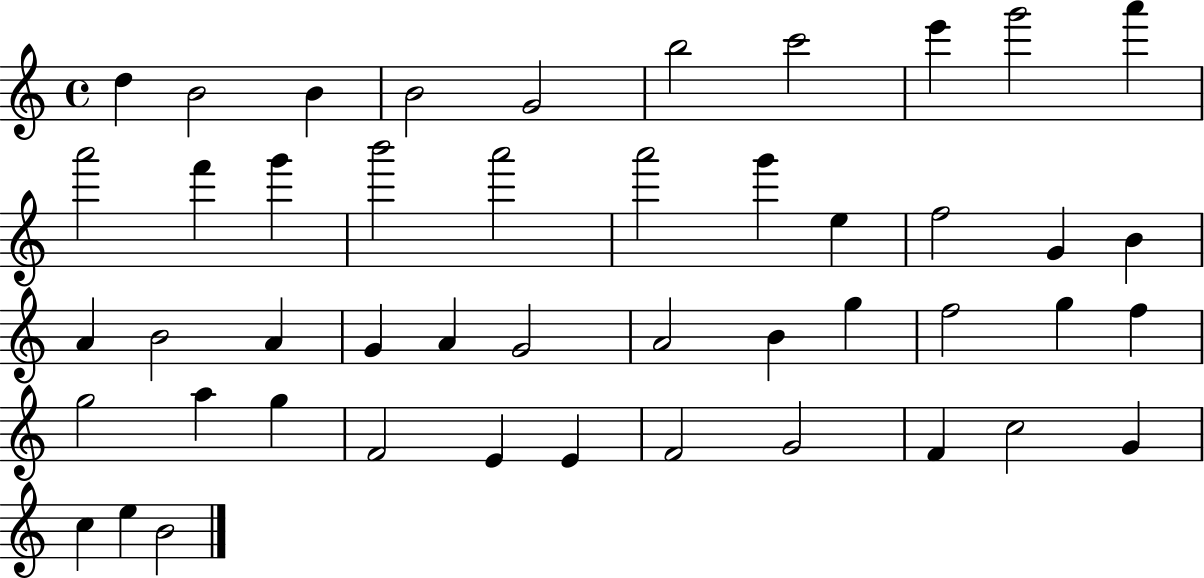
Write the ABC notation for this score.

X:1
T:
M:C
L:1/8
K:C
d2 B4 B2 | B4 G4 | b4 c'4 | e'2 g'4 a'2 |
a'4 f'2 g'2 | b'4 a'4 | a'4 g'2 e2 | f4 G2 B2 |
A2 B4 A2 | G2 A2 G4 | A4 B2 g2 | f4 g2 f2 |
g4 a2 g2 | F4 E2 E2 | F4 G4 | F2 c4 G2 |
c2 e2 B4 |]